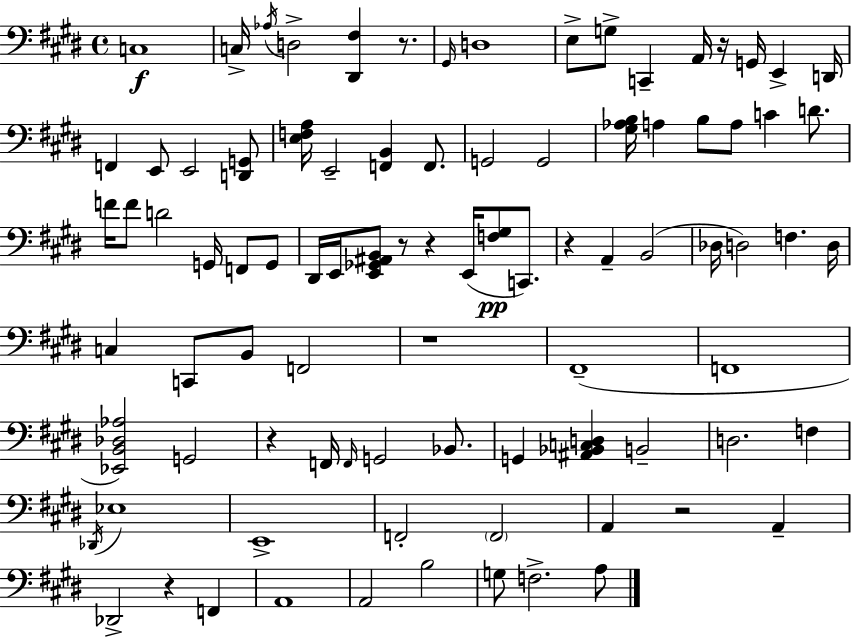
C3/w C3/s {Ab3/s} D3/h [D#2,F#3]/q R/e. {G#2/s} D3/w E3/e G3/e C2/q A2/s R/s G2/s E2/q D2/s F2/q E2/e E2/h [D2,G2]/e [E3,F3,A3]/s E2/h [F2,B2]/q F2/e. G2/h G2/h [G#3,Ab3,B3]/s A3/q B3/e A3/e C4/q D4/e. F4/s F4/e D4/h G2/s F2/e G2/e D#2/s E2/s [E2,Gb2,A#2,B2]/e R/e R/q E2/s [F3,G#3]/e C2/e. R/q A2/q B2/h Db3/s D3/h F3/q. D3/s C3/q C2/e B2/e F2/h R/w F#2/w F2/w [Eb2,B2,Db3,Ab3]/h G2/h R/q F2/s {F2/s} G2/h Bb2/e. G2/q [A#2,Bb2,C3,D3]/q B2/h D3/h. F3/q {Db2/s} Eb3/w E2/w F2/h F2/h A2/q R/h A2/q Db2/h R/q F2/q A2/w A2/h B3/h G3/e F3/h. A3/e